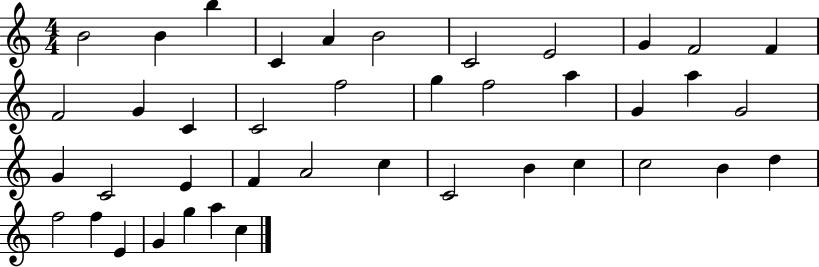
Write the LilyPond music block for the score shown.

{
  \clef treble
  \numericTimeSignature
  \time 4/4
  \key c \major
  b'2 b'4 b''4 | c'4 a'4 b'2 | c'2 e'2 | g'4 f'2 f'4 | \break f'2 g'4 c'4 | c'2 f''2 | g''4 f''2 a''4 | g'4 a''4 g'2 | \break g'4 c'2 e'4 | f'4 a'2 c''4 | c'2 b'4 c''4 | c''2 b'4 d''4 | \break f''2 f''4 e'4 | g'4 g''4 a''4 c''4 | \bar "|."
}